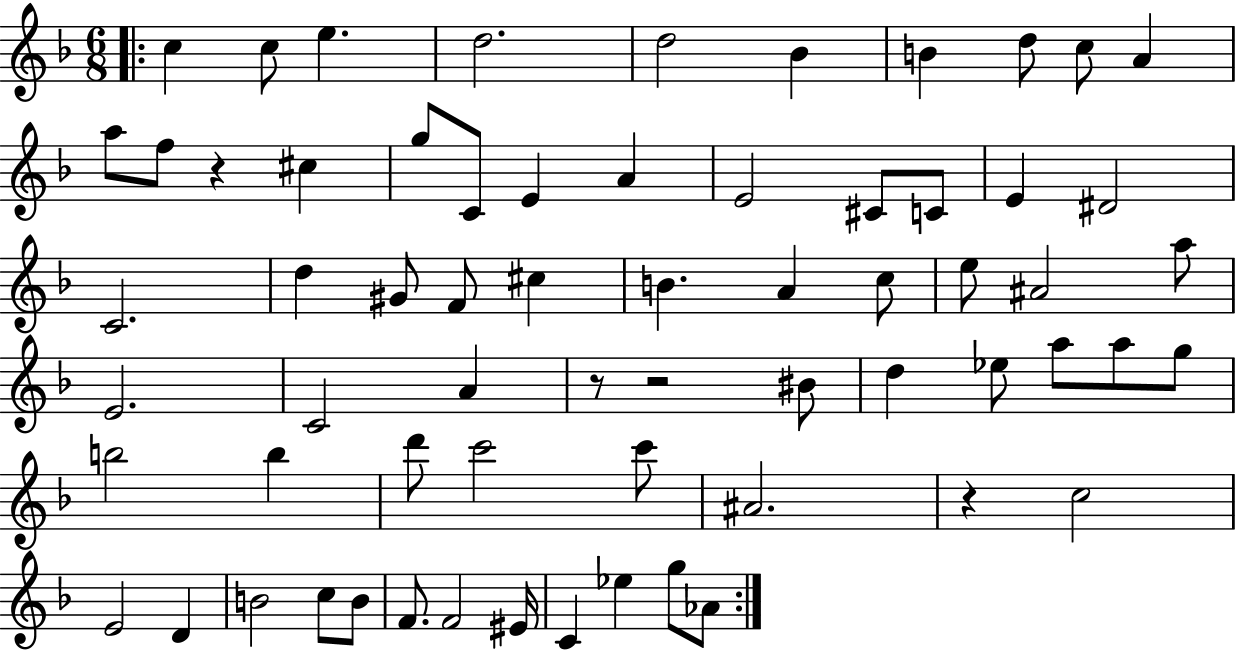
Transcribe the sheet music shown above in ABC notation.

X:1
T:
M:6/8
L:1/8
K:F
|: c2 c e3 | d6 | d4 B2 | =B2 d c A2 |
a f z2 ^c2 | g C E2 A2 | E4 ^C =C | E2 ^D4 |
C6 | d2 ^G F ^c2 | =B3 A2 c | e ^A4 =a |
E6 | C4 A2 | z z4 ^B | d2 _e a a g |
=b4 =b2 | d' c'4 c' | ^A6 | z2 c4 |
E4 D2 | =B4 c =B | F3/2 F4 ^E/2 | C2 _e2 g _A :|